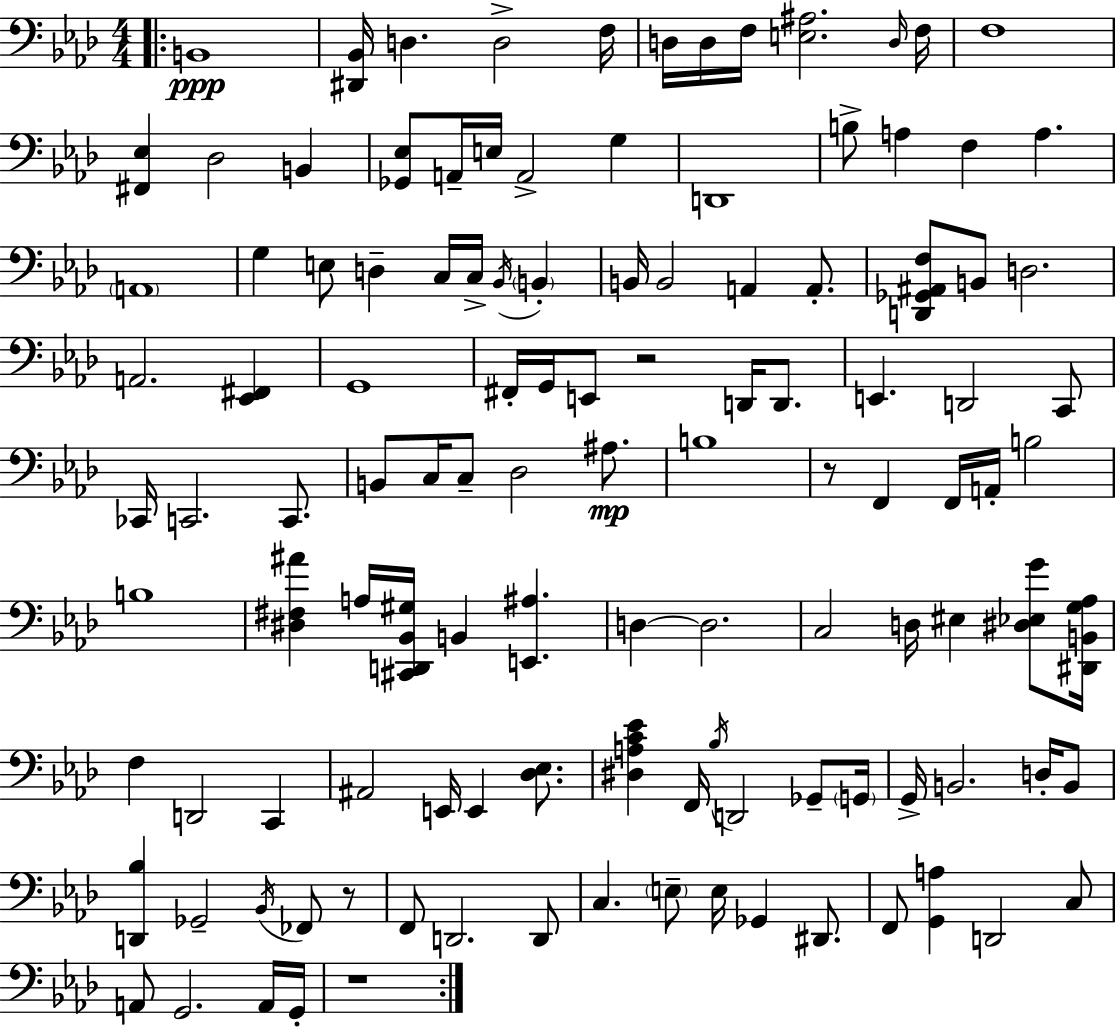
B2/w [D#2,Bb2]/s D3/q. D3/h F3/s D3/s D3/s F3/s [E3,A#3]/h. {D3/s} F3/s F3/w [F#2,Eb3]/q Db3/h B2/q [Gb2,Eb3]/e A2/s E3/s A2/h G3/q D2/w B3/e A3/q F3/q A3/q. A2/w G3/q E3/e D3/q C3/s C3/s {Bb2/s} B2/q B2/s B2/h A2/q A2/e. [D2,Gb2,A#2,F3]/e B2/e D3/h. A2/h. [Eb2,F#2]/q G2/w F#2/s G2/s E2/e R/h D2/s D2/e. E2/q. D2/h C2/e Cb2/s C2/h. C2/e. B2/e C3/s C3/e Db3/h A#3/e. B3/w R/e F2/q F2/s A2/s B3/h B3/w [D#3,F#3,A#4]/q A3/s [C#2,D2,Bb2,G#3]/s B2/q [E2,A#3]/q. D3/q D3/h. C3/h D3/s E#3/q [D#3,Eb3,G4]/e [D#2,B2,G3,Ab3]/s F3/q D2/h C2/q A#2/h E2/s E2/q [Db3,Eb3]/e. [D#3,A3,C4,Eb4]/q F2/s {Bb3/s} D2/h Gb2/e G2/s G2/s B2/h. D3/s B2/e [D2,Bb3]/q Gb2/h {Bb2/s} Fb2/e R/e F2/e D2/h. D2/e C3/q. E3/e E3/s Gb2/q D#2/e. F2/e [G2,A3]/q D2/h C3/e A2/e G2/h. A2/s G2/s R/w